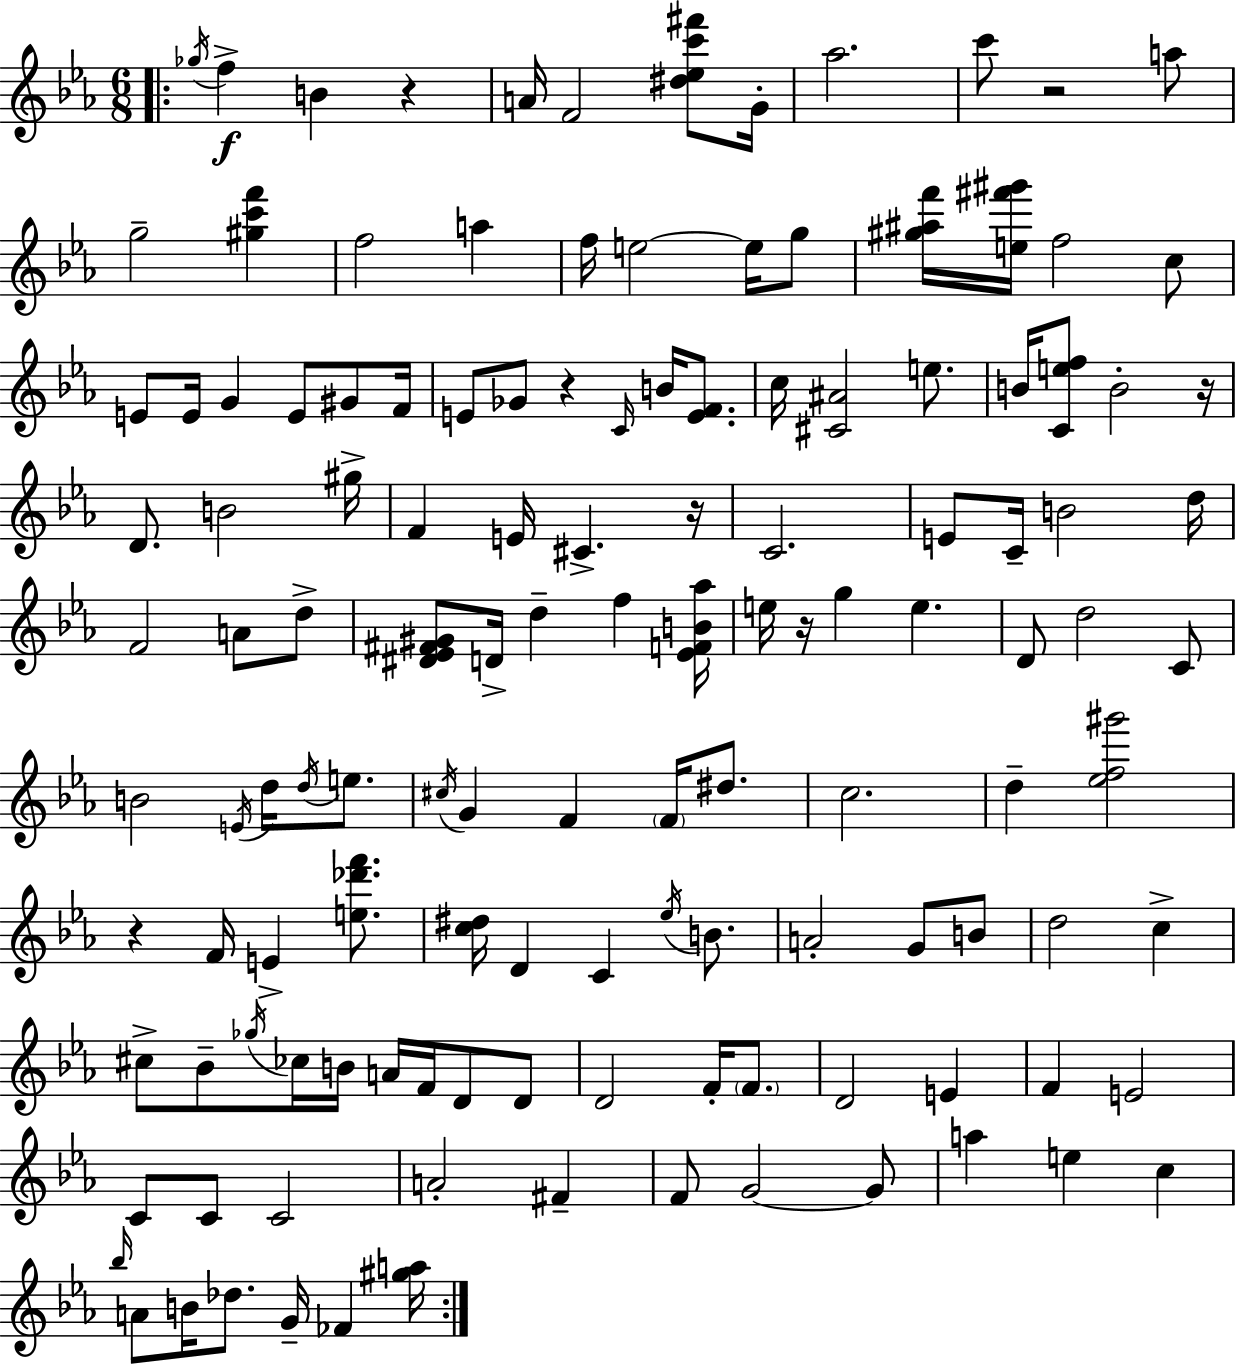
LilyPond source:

{
  \clef treble
  \numericTimeSignature
  \time 6/8
  \key ees \major
  \repeat volta 2 { \bar ".|:" \acciaccatura { ges''16 }\f f''4-> b'4 r4 | a'16 f'2 <dis'' ees'' c''' fis'''>8 g'16-. | aes''2. | c'''8 r2 a''8 | \break g''2-- <gis'' c''' f'''>4 | f''2 a''4 | f''16 e''2~ e''16 g''8 | <gis'' ais'' f'''>16 <e'' fis''' gis'''>16 f''2 c''8 | \break e'8 e'16 g'4 e'8 gis'8 f'16 | e'8 ges'8 r4 \grace { c'16 } b'16 <e' f'>8. | c''16 <cis' ais'>2 e''8. | b'16 <c' e'' f''>8 b'2-. r16 | \break d'8. b'2 gis''16-> | f'4 e'16 cis'4.-> r16 | c'2. | e'8 c'16-- b'2 d''16 | \break f'2 a'8 d''8-> | <dis' ees' fis' gis'>8 d'16-> d''4-- f''4 <ees' f' b' aes''>16 | e''16 r16 g''4 e''4. | d'8 d''2 c'8 | \break b'2 \acciaccatura { e'16 } d''16 \acciaccatura { d''16 } e''8. | \acciaccatura { cis''16 } g'4 f'4 \parenthesize f'16 dis''8. | c''2. | d''4-- <ees'' f'' gis'''>2 | \break r4 f'16 e'4-> <e'' des''' f'''>8. | <c'' dis''>16 d'4 c'4 \acciaccatura { ees''16 } b'8. | a'2-. g'8 b'8 | d''2 c''4-> | \break cis''8-> bes'8-- \acciaccatura { ges''16 } ces''16 b'16 a'16 f'16 d'8 d'8 | d'2 f'16-. \parenthesize f'8. | d'2 e'4 | f'4 e'2 | \break c'8 c'8 c'2 | a'2-. fis'4-- | f'8 g'2~ g'8 | a''4 e''4 c''4 | \break \grace { bes''16 } a'8 b'16 des''8. g'16-- fes'4 <gis'' a''>16 | }
}